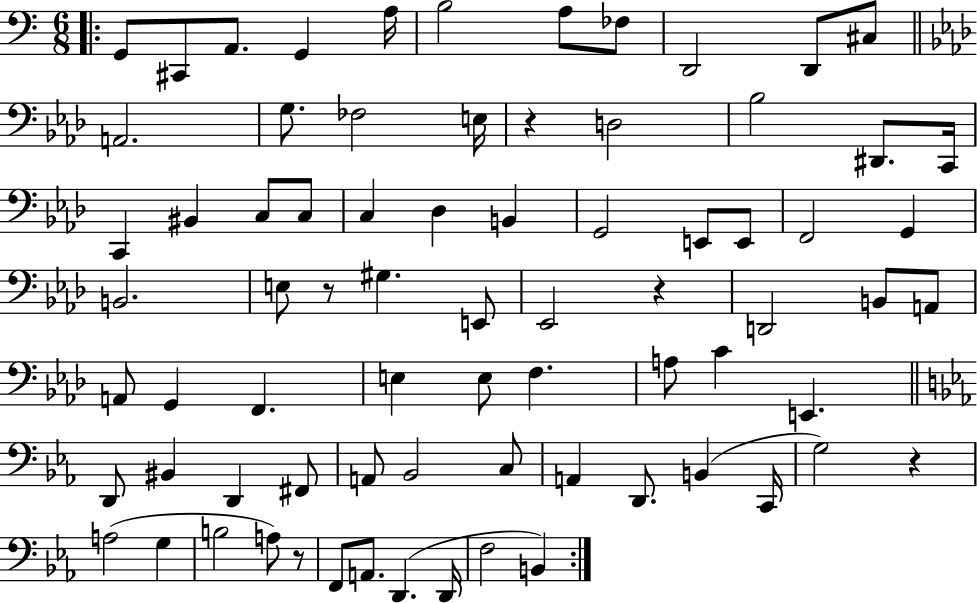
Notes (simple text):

G2/e C#2/e A2/e. G2/q A3/s B3/h A3/e Fb3/e D2/h D2/e C#3/e A2/h. G3/e. Fb3/h E3/s R/q D3/h Bb3/h D#2/e. C2/s C2/q B#2/q C3/e C3/e C3/q Db3/q B2/q G2/h E2/e E2/e F2/h G2/q B2/h. E3/e R/e G#3/q. E2/e Eb2/h R/q D2/h B2/e A2/e A2/e G2/q F2/q. E3/q E3/e F3/q. A3/e C4/q E2/q. D2/e B#2/q D2/q F#2/e A2/e Bb2/h C3/e A2/q D2/e. B2/q C2/s G3/h R/q A3/h G3/q B3/h A3/e R/e F2/e A2/e. D2/q. D2/s F3/h B2/q